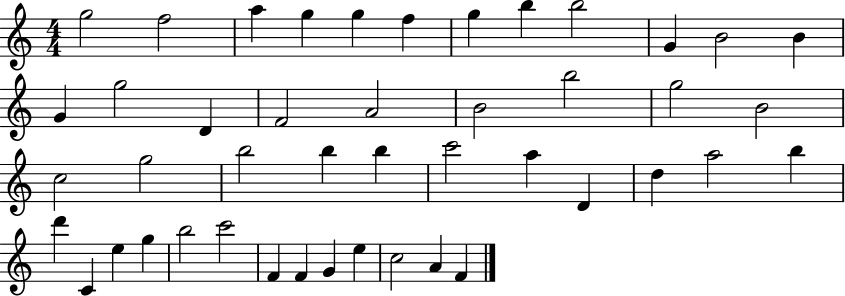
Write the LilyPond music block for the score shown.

{
  \clef treble
  \numericTimeSignature
  \time 4/4
  \key c \major
  g''2 f''2 | a''4 g''4 g''4 f''4 | g''4 b''4 b''2 | g'4 b'2 b'4 | \break g'4 g''2 d'4 | f'2 a'2 | b'2 b''2 | g''2 b'2 | \break c''2 g''2 | b''2 b''4 b''4 | c'''2 a''4 d'4 | d''4 a''2 b''4 | \break d'''4 c'4 e''4 g''4 | b''2 c'''2 | f'4 f'4 g'4 e''4 | c''2 a'4 f'4 | \break \bar "|."
}